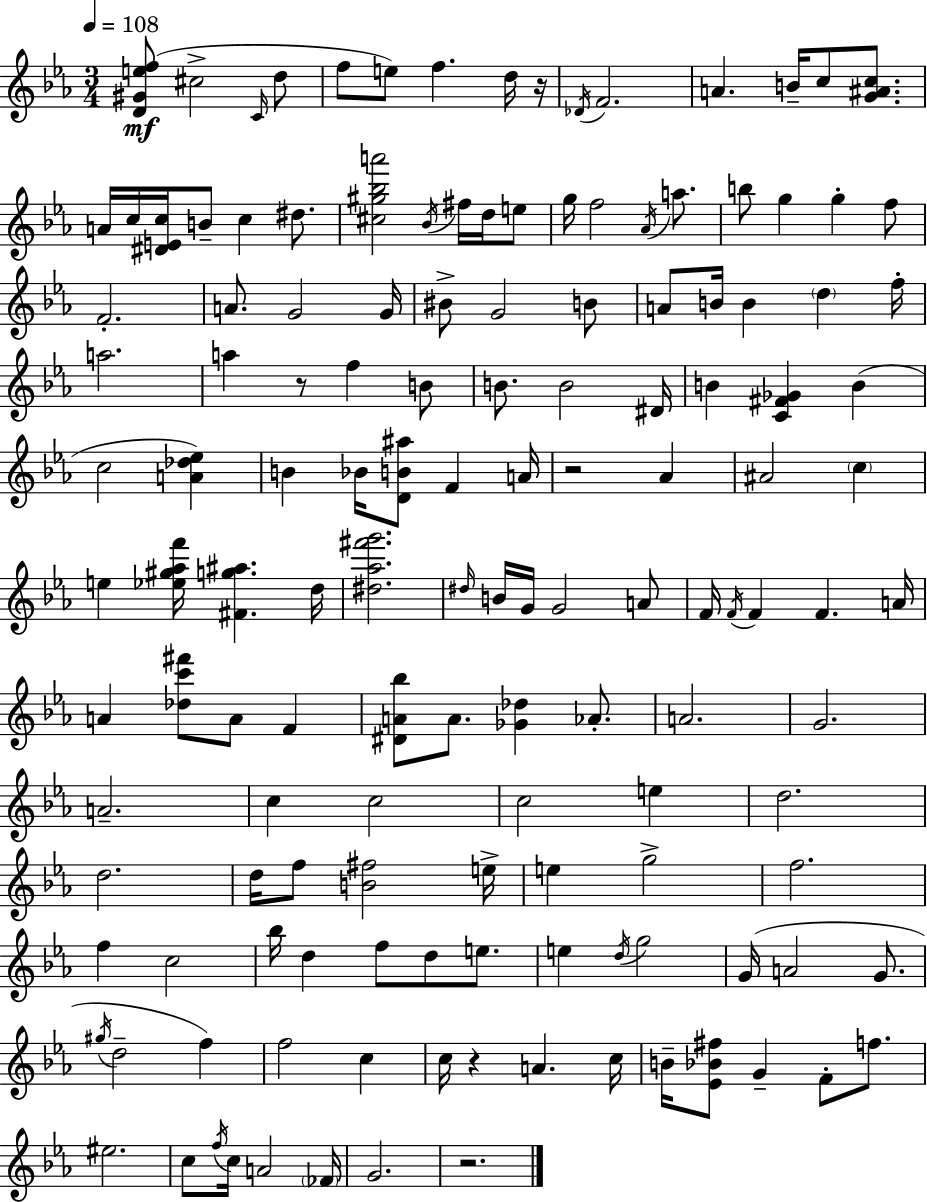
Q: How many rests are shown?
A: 5